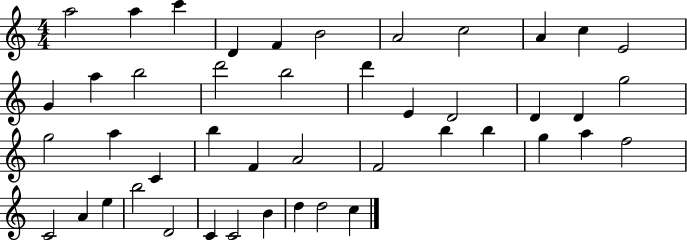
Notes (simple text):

A5/h A5/q C6/q D4/q F4/q B4/h A4/h C5/h A4/q C5/q E4/h G4/q A5/q B5/h D6/h B5/h D6/q E4/q D4/h D4/q D4/q G5/h G5/h A5/q C4/q B5/q F4/q A4/h F4/h B5/q B5/q G5/q A5/q F5/h C4/h A4/q E5/q B5/h D4/h C4/q C4/h B4/q D5/q D5/h C5/q